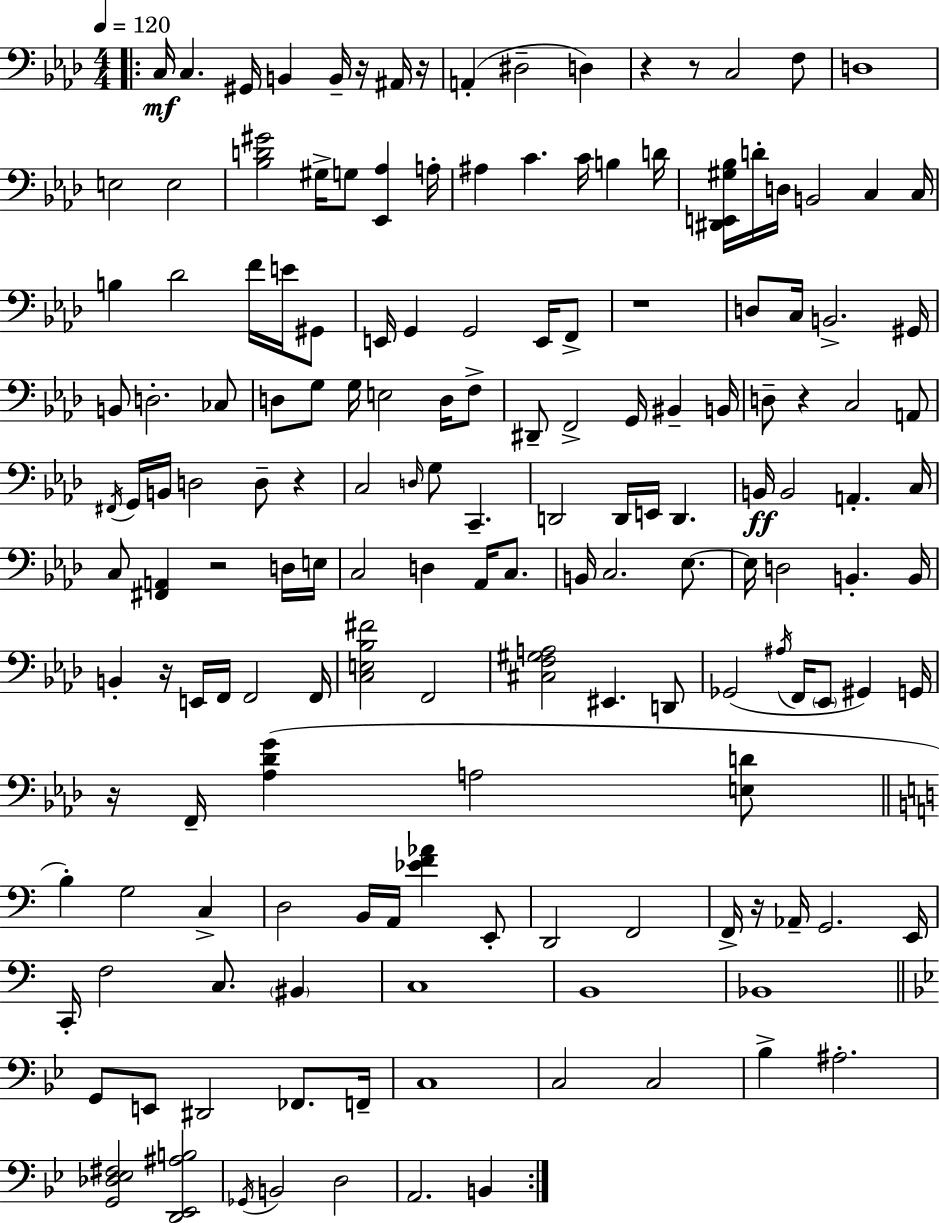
C3/s C3/q. G#2/s B2/q B2/s R/s A#2/s R/s A2/q D#3/h D3/q R/q R/e C3/h F3/e D3/w E3/h E3/h [Bb3,D4,G#4]/h G#3/s G3/e [Eb2,Ab3]/q A3/s A#3/q C4/q. C4/s B3/q D4/s [D#2,E2,G#3,Bb3]/s D4/s D3/s B2/h C3/q C3/s B3/q Db4/h F4/s E4/s G#2/e E2/s G2/q G2/h E2/s F2/e R/w D3/e C3/s B2/h. G#2/s B2/e D3/h. Cb3/e D3/e G3/e G3/s E3/h D3/s F3/e D#2/e F2/h G2/s B#2/q B2/s D3/e R/q C3/h A2/e {F#2/s} G2/s B2/s D3/h D3/e R/q C3/h {D3/s} G3/e C2/q. D2/h D2/s E2/s D2/q. B2/s B2/h A2/q. C3/s C3/e [F#2,A2]/q R/h D3/s E3/s C3/h D3/q Ab2/s C3/e. B2/s C3/h. Eb3/e. Eb3/s D3/h B2/q. B2/s B2/q R/s E2/s F2/s F2/h F2/s [C3,E3,Bb3,F#4]/h F2/h [C#3,F3,G#3,A3]/h E#2/q. D2/e Gb2/h {A#3/s} F2/s Eb2/e G#2/q G2/s R/s F2/s [Ab3,Db4,G4]/q A3/h [E3,D4]/e B3/q G3/h C3/q D3/h B2/s A2/s [Eb4,F4,Ab4]/q E2/e D2/h F2/h F2/s R/s Ab2/s G2/h. E2/s C2/s F3/h C3/e. B#2/q C3/w B2/w Bb2/w G2/e E2/e D#2/h Fb2/e. F2/s C3/w C3/h C3/h Bb3/q A#3/h. [G2,Db3,Eb3,F#3]/h [D2,Eb2,A#3,B3]/h {Gb2/s} B2/h D3/h A2/h. B2/q